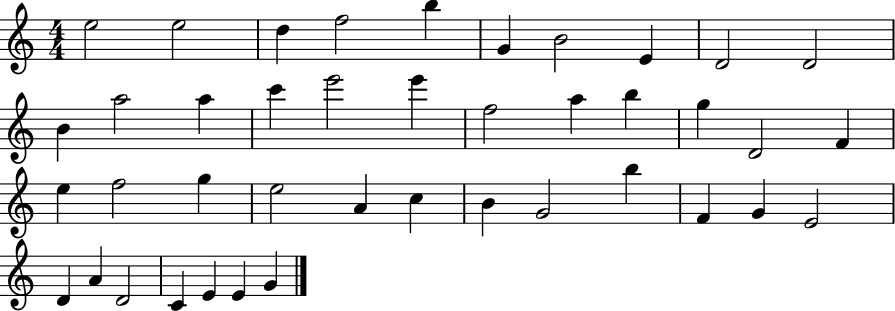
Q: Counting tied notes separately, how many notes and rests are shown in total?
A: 41